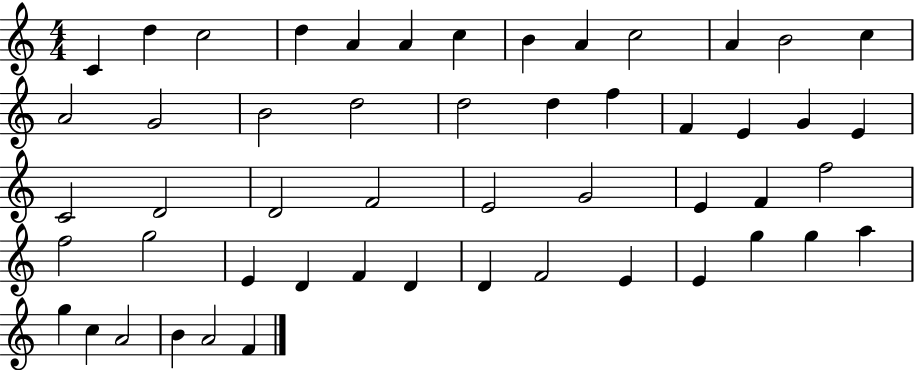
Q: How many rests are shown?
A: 0